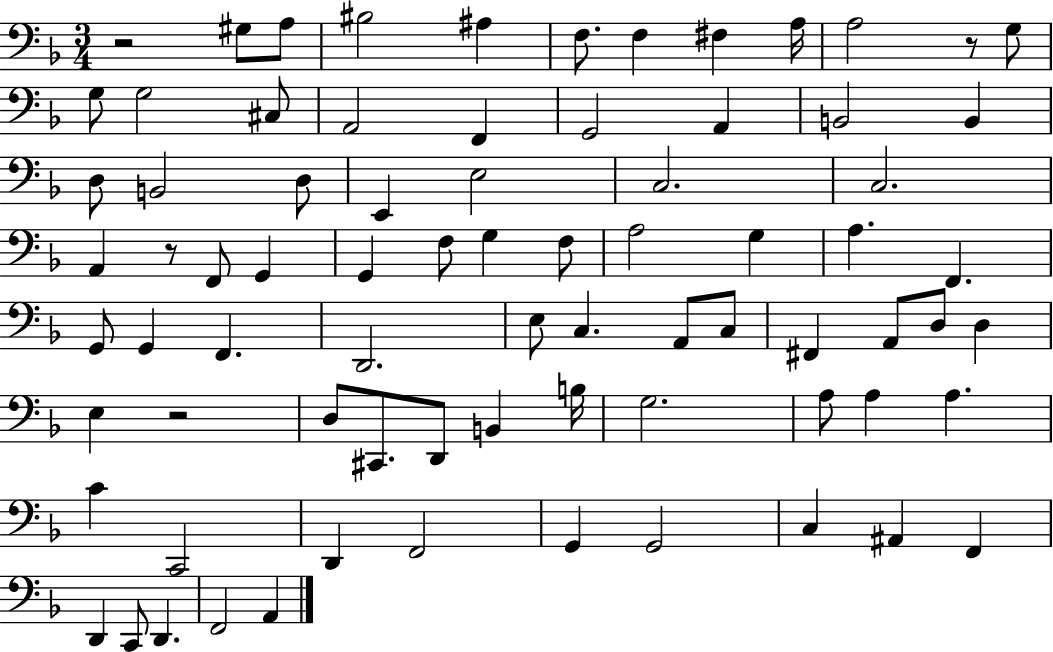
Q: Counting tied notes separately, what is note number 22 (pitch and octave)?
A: D3